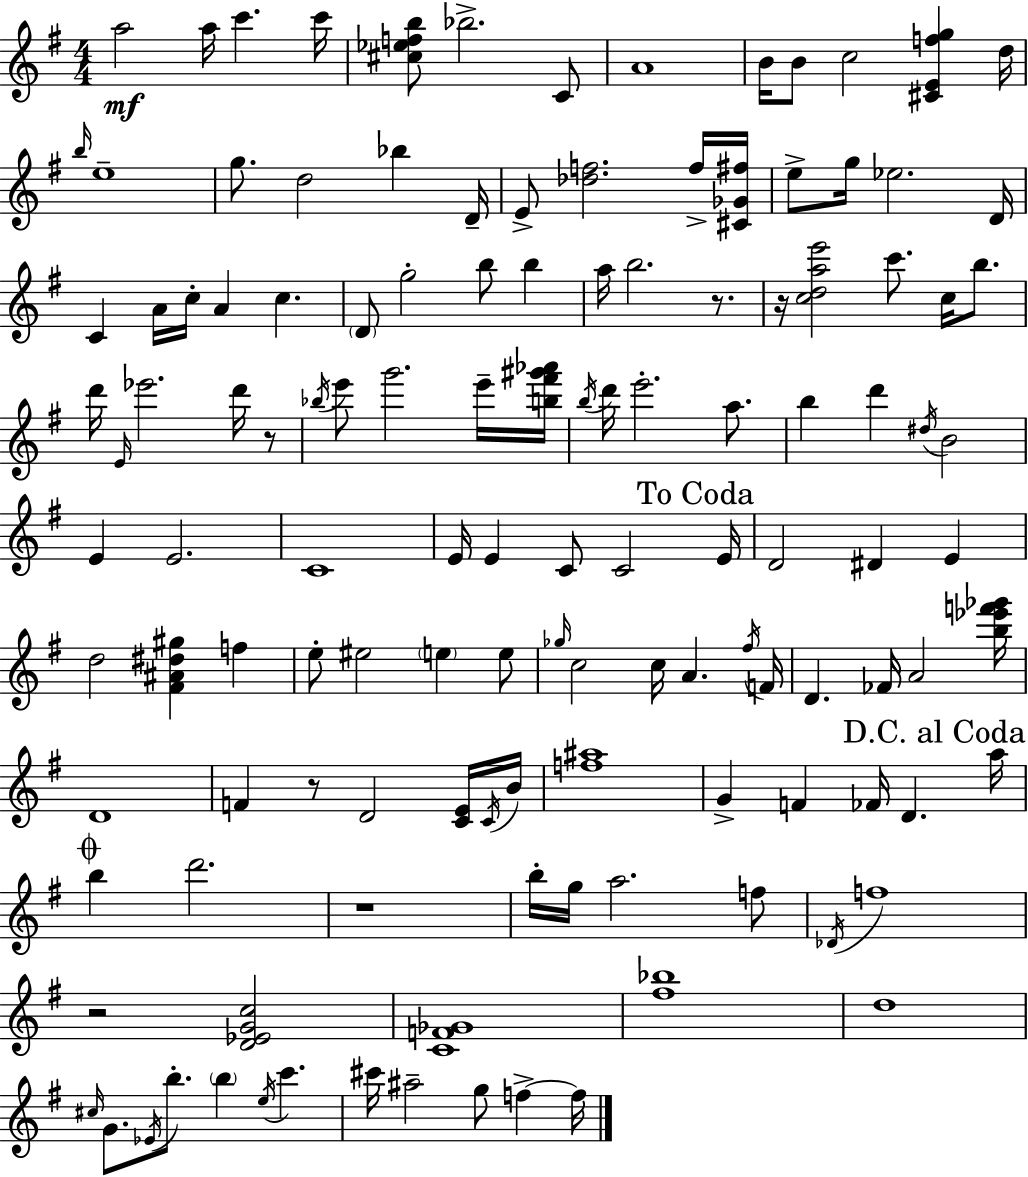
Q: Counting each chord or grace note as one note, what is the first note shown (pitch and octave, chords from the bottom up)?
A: A5